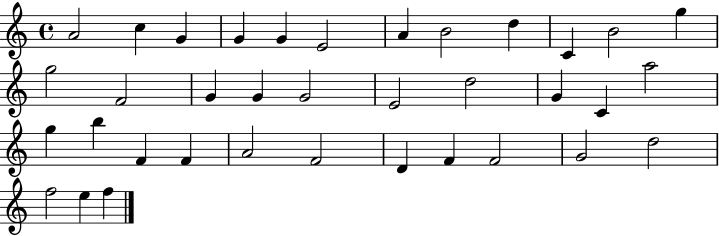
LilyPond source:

{
  \clef treble
  \time 4/4
  \defaultTimeSignature
  \key c \major
  a'2 c''4 g'4 | g'4 g'4 e'2 | a'4 b'2 d''4 | c'4 b'2 g''4 | \break g''2 f'2 | g'4 g'4 g'2 | e'2 d''2 | g'4 c'4 a''2 | \break g''4 b''4 f'4 f'4 | a'2 f'2 | d'4 f'4 f'2 | g'2 d''2 | \break f''2 e''4 f''4 | \bar "|."
}